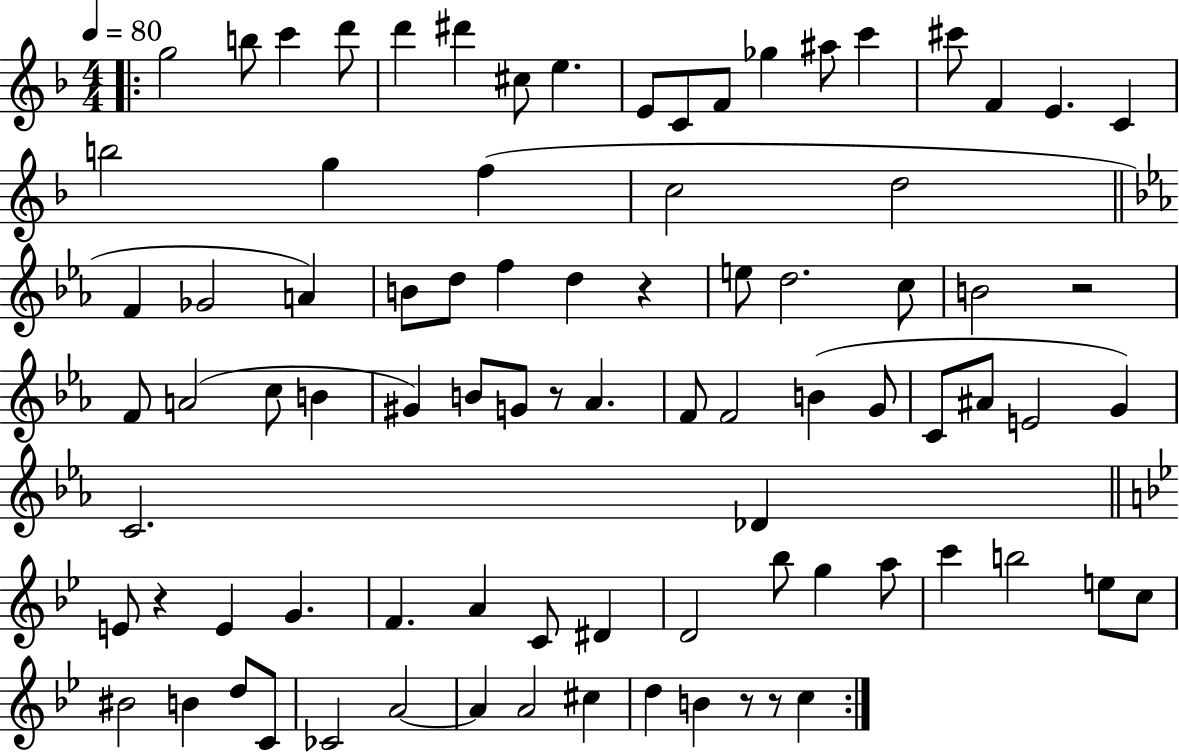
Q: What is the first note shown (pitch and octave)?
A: G5